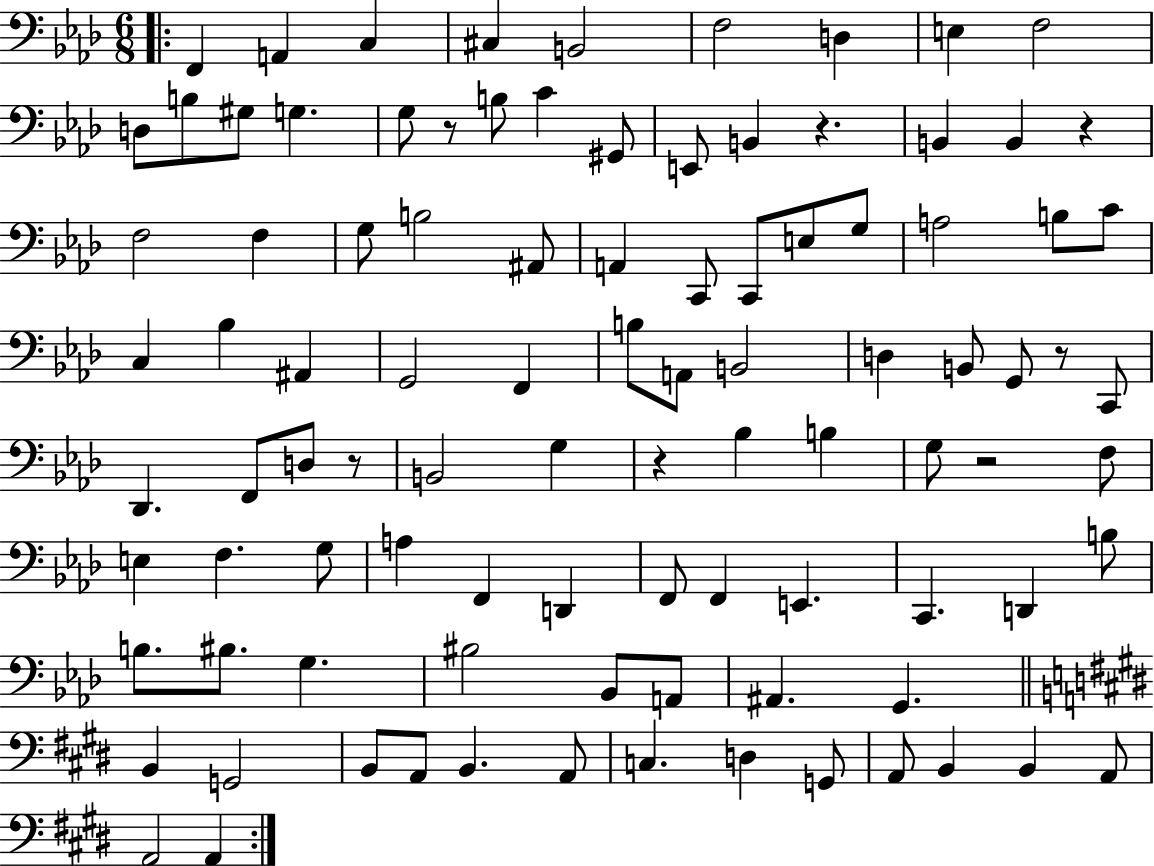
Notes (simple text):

F2/q A2/q C3/q C#3/q B2/h F3/h D3/q E3/q F3/h D3/e B3/e G#3/e G3/q. G3/e R/e B3/e C4/q G#2/e E2/e B2/q R/q. B2/q B2/q R/q F3/h F3/q G3/e B3/h A#2/e A2/q C2/e C2/e E3/e G3/e A3/h B3/e C4/e C3/q Bb3/q A#2/q G2/h F2/q B3/e A2/e B2/h D3/q B2/e G2/e R/e C2/e Db2/q. F2/e D3/e R/e B2/h G3/q R/q Bb3/q B3/q G3/e R/h F3/e E3/q F3/q. G3/e A3/q F2/q D2/q F2/e F2/q E2/q. C2/q. D2/q B3/e B3/e. B#3/e. G3/q. B#3/h Bb2/e A2/e A#2/q. G2/q. B2/q G2/h B2/e A2/e B2/q. A2/e C3/q. D3/q G2/e A2/e B2/q B2/q A2/e A2/h A2/q